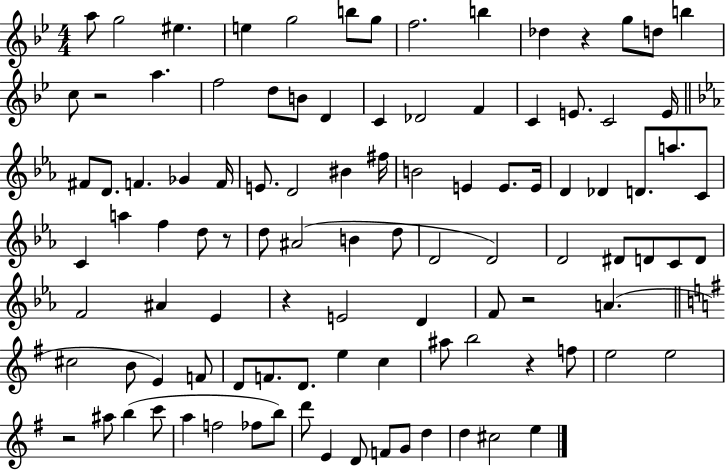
X:1
T:
M:4/4
L:1/8
K:Bb
a g4 ^e3 | =e2 g4 =b g | f6 =b2 | _d2 z2 g =d =b2 |
c z4 a3 | f4 d =B D2 | C2 _D4 F2 | C2 =E3/2 C4 =E/2 ||
K:Cm
^F D3/2 =F3 _G2 =F/2 | =E3/2 D4 ^B2 ^f/2 | =B4 =E2 =E3/2 =E/2 | D2 _D2 =D3/2 =a3/2 C |
C2 =a2 f2 d z | d (^A4 =B2 d | D4 D4) | D4 ^D =D C =D |
F4 ^A2 E2 | z2 =E4 D2 | F z4 (=A3 ||
K:Em
^c4 B E2) =F | D =F3/2 D3/2 e2 c2 | ^a b4 z2 =f | e4 e4 |
z4 ^a (b2 c' | a2 =f4 _f b) | d' E2 D =F G d2 | d2 ^c4 e2 |]